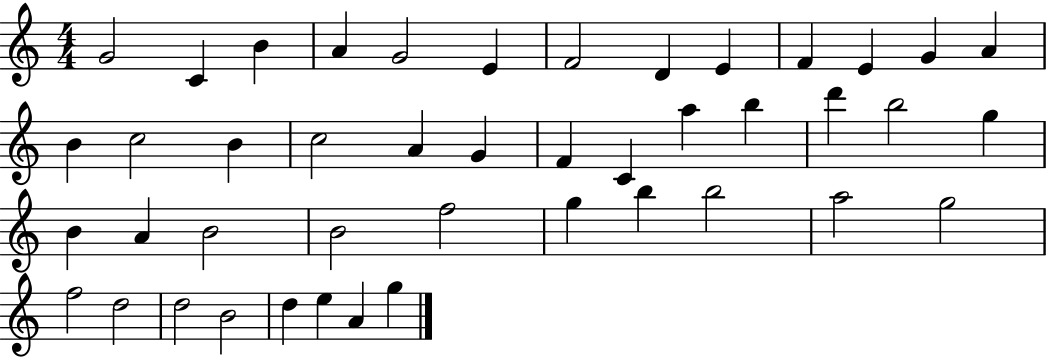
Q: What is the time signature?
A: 4/4